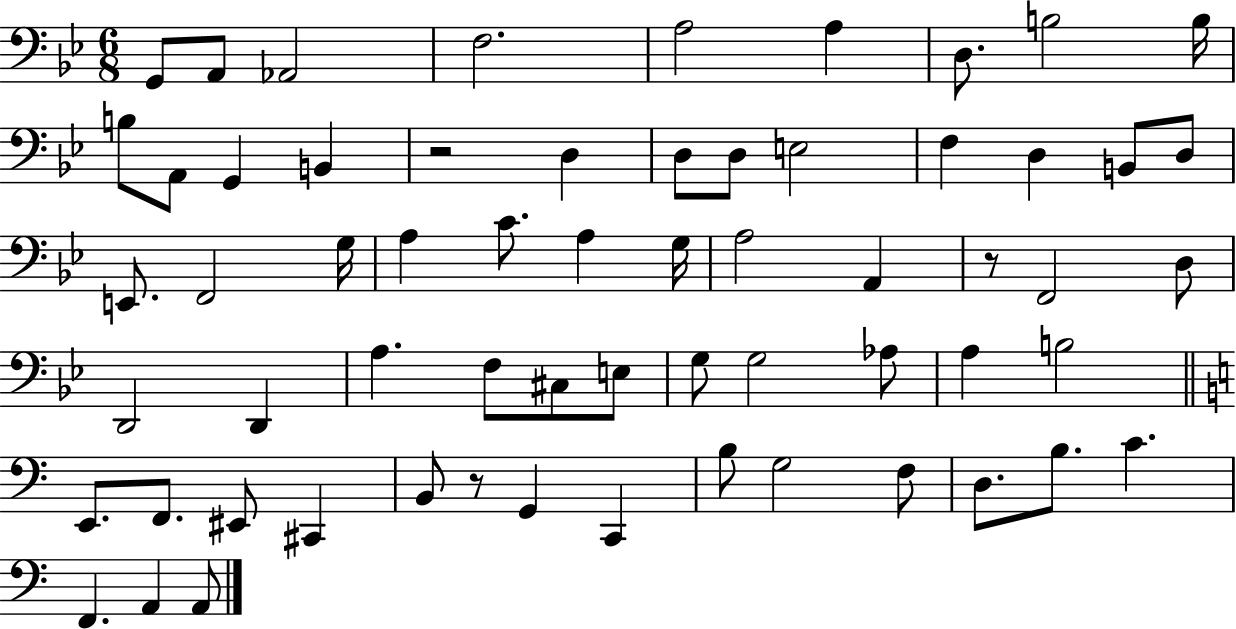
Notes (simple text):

G2/e A2/e Ab2/h F3/h. A3/h A3/q D3/e. B3/h B3/s B3/e A2/e G2/q B2/q R/h D3/q D3/e D3/e E3/h F3/q D3/q B2/e D3/e E2/e. F2/h G3/s A3/q C4/e. A3/q G3/s A3/h A2/q R/e F2/h D3/e D2/h D2/q A3/q. F3/e C#3/e E3/e G3/e G3/h Ab3/e A3/q B3/h E2/e. F2/e. E#2/e C#2/q B2/e R/e G2/q C2/q B3/e G3/h F3/e D3/e. B3/e. C4/q. F2/q. A2/q A2/e